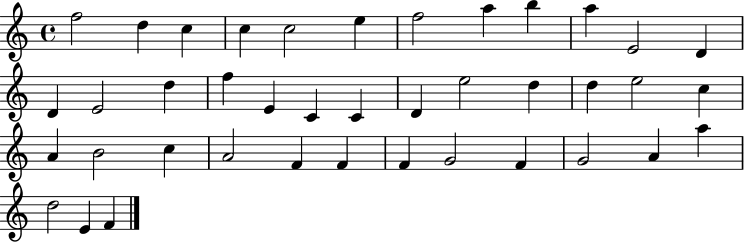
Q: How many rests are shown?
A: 0